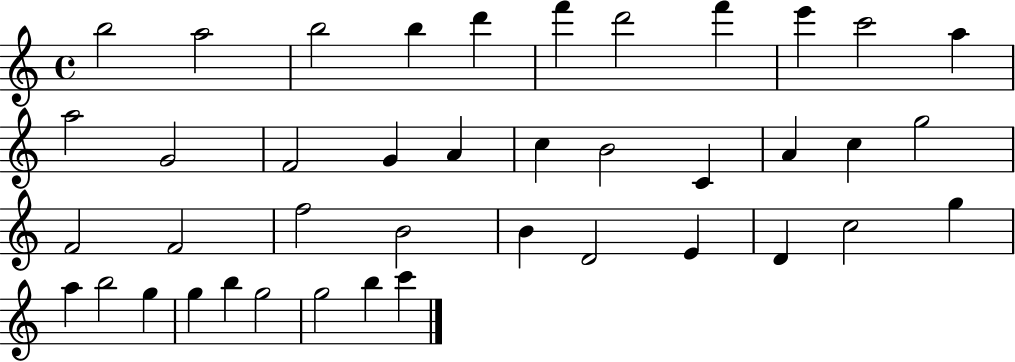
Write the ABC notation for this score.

X:1
T:
M:C
L:1/8
K:C
b4 a4 | b4 b2 d'2 | f'2 d'4 f'2 | e'2 c'4 a2 |
a4 G4 | F4 G2 A2 | c2 B4 C2 | A2 c2 g4 |
F4 F4 | f4 B4 | B2 D4 E2 | D2 c4 g2 |
a2 b4 g2 | g2 b2 g4 | g4 b2 c'2 |]